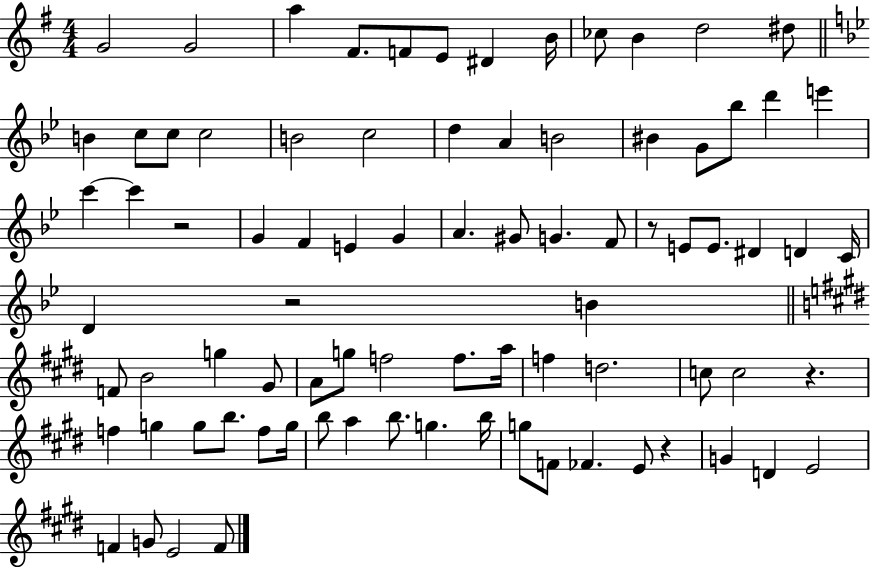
{
  \clef treble
  \numericTimeSignature
  \time 4/4
  \key g \major
  g'2 g'2 | a''4 fis'8. f'8 e'8 dis'4 b'16 | ces''8 b'4 d''2 dis''8 | \bar "||" \break \key bes \major b'4 c''8 c''8 c''2 | b'2 c''2 | d''4 a'4 b'2 | bis'4 g'8 bes''8 d'''4 e'''4 | \break c'''4~ c'''4 r2 | g'4 f'4 e'4 g'4 | a'4. gis'8 g'4. f'8 | r8 e'8 e'8. dis'4 d'4 c'16 | \break d'4 r2 b'4 | \bar "||" \break \key e \major f'8 b'2 g''4 gis'8 | a'8 g''8 f''2 f''8. a''16 | f''4 d''2. | c''8 c''2 r4. | \break f''4 g''4 g''8 b''8. f''8 g''16 | b''8 a''4 b''8. g''4. b''16 | g''8 f'8 fes'4. e'8 r4 | g'4 d'4 e'2 | \break f'4 g'8 e'2 f'8 | \bar "|."
}